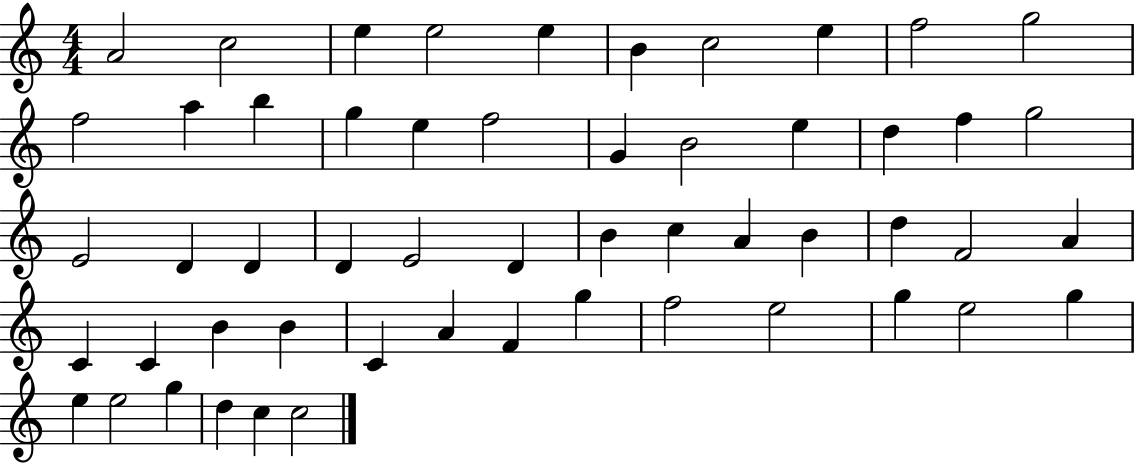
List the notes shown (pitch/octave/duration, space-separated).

A4/h C5/h E5/q E5/h E5/q B4/q C5/h E5/q F5/h G5/h F5/h A5/q B5/q G5/q E5/q F5/h G4/q B4/h E5/q D5/q F5/q G5/h E4/h D4/q D4/q D4/q E4/h D4/q B4/q C5/q A4/q B4/q D5/q F4/h A4/q C4/q C4/q B4/q B4/q C4/q A4/q F4/q G5/q F5/h E5/h G5/q E5/h G5/q E5/q E5/h G5/q D5/q C5/q C5/h